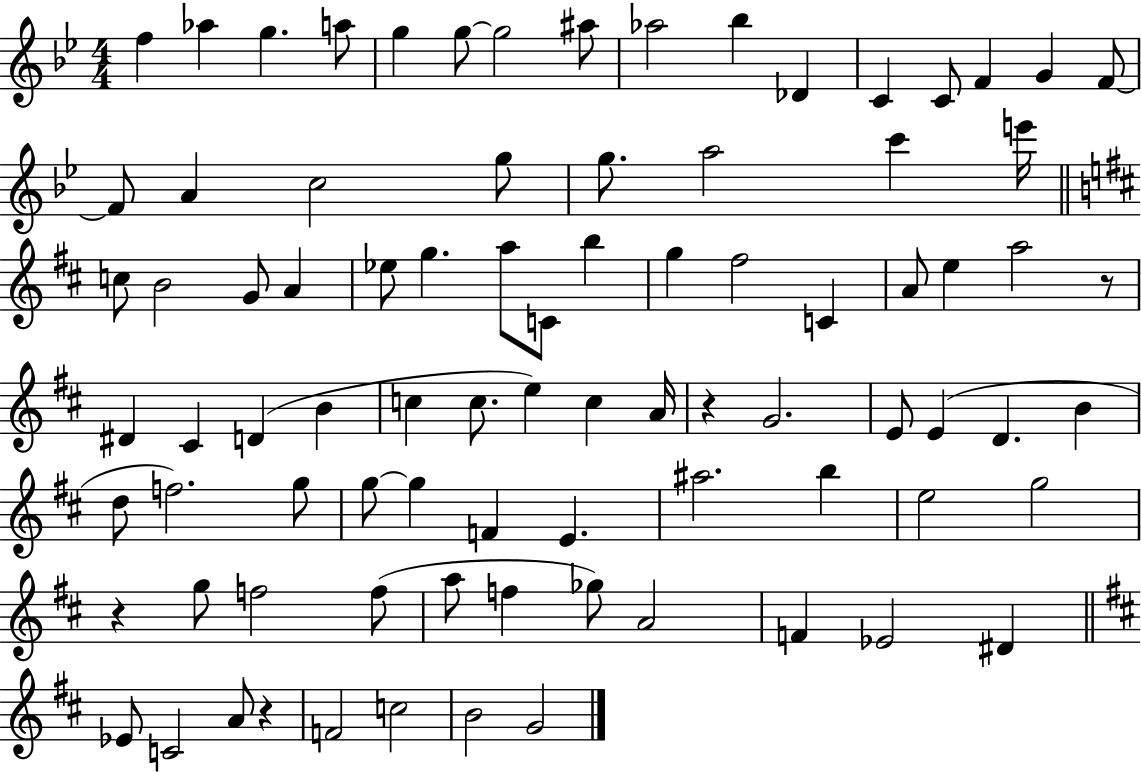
F5/q Ab5/q G5/q. A5/e G5/q G5/e G5/h A#5/e Ab5/h Bb5/q Db4/q C4/q C4/e F4/q G4/q F4/e F4/e A4/q C5/h G5/e G5/e. A5/h C6/q E6/s C5/e B4/h G4/e A4/q Eb5/e G5/q. A5/e C4/e B5/q G5/q F#5/h C4/q A4/e E5/q A5/h R/e D#4/q C#4/q D4/q B4/q C5/q C5/e. E5/q C5/q A4/s R/q G4/h. E4/e E4/q D4/q. B4/q D5/e F5/h. G5/e G5/e G5/q F4/q E4/q. A#5/h. B5/q E5/h G5/h R/q G5/e F5/h F5/e A5/e F5/q Gb5/e A4/h F4/q Eb4/h D#4/q Eb4/e C4/h A4/e R/q F4/h C5/h B4/h G4/h